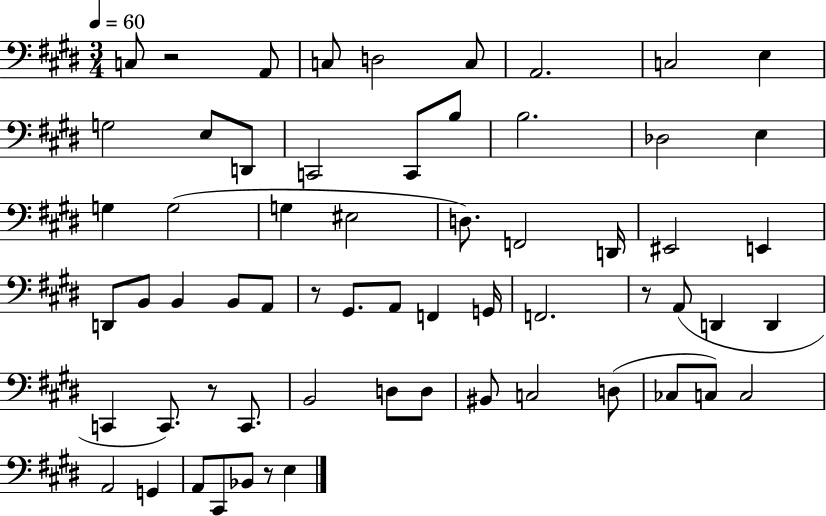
X:1
T:
M:3/4
L:1/8
Q:1/4=60
K:E clef=bass
=C, z4 A,, | =C, =D,4 =C, | A,,6 | =C,4 E,2 |
=G,4 E, =D,, | =C,,4 =C,, B, | B,6 | _D,4 E,2 |
=G,2 (=G,4 | =G,2 ^E,4 | =D,3/2) =F,,4 =D,,/2 | ^E,,4 =E,,2 |
=D,, B,, B,,2 B,, A,, | z G,,3/2 A,, =F,,2 =G,,/2 | =F,,6 | z (A,, =D,,2 =D,,2 |
=C,,2 =C,,3/2) z =C,,3/2 | B,,4 =D, =D, | ^B,, =C,4 (=D, | _C, =C,) =C,4 |
A,,4 =G,,2 | A,, C,, _B,, z E,2 |]